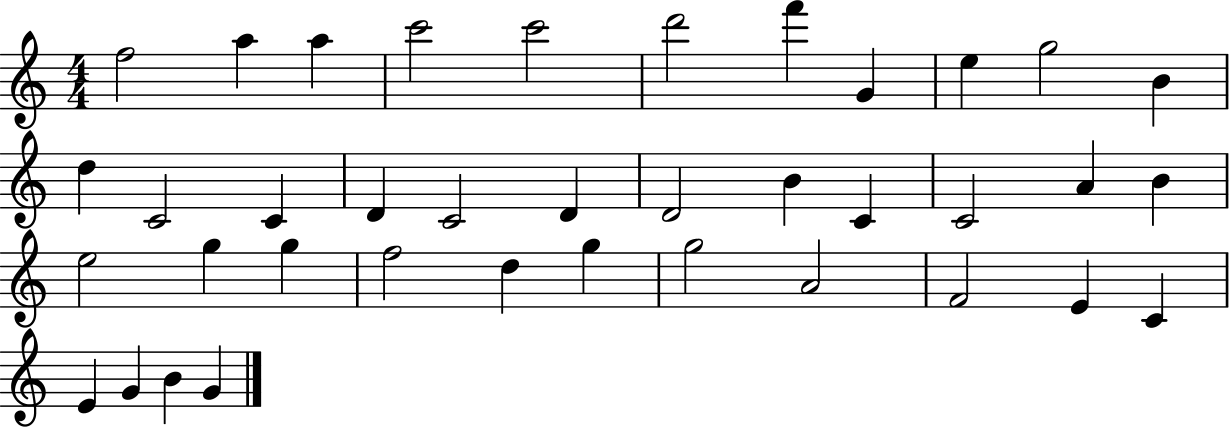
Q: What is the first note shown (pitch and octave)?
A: F5